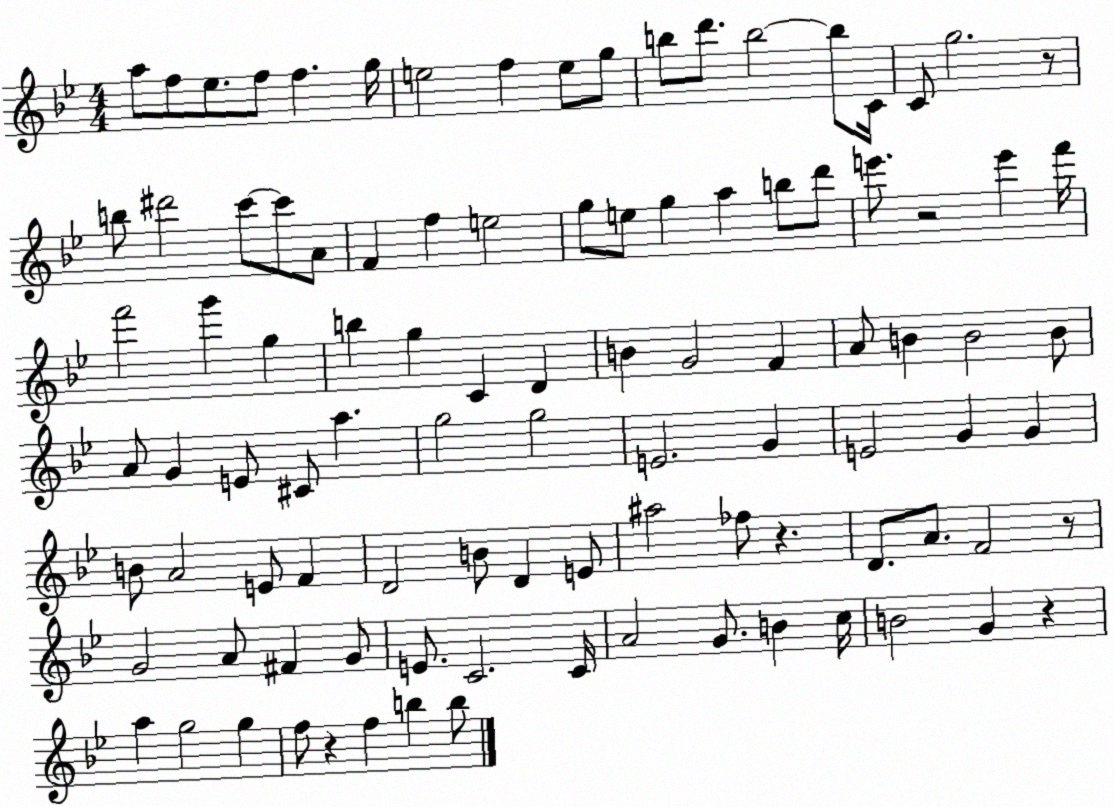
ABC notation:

X:1
T:
M:4/4
L:1/8
K:Bb
a f e3/2 f f3 g/2 | =e4 f2 =e g | =b d'3/2 =b4- =b C/2 | C g6 z |
=b ^d'4 c'- c' A | F2 f2 =e4 | g =e g2 a2 =b d' | =e'3/2 z4 =e'2 f'/2 |
f'4 g'2 g2 | =b2 g2 C2 D2 | =B2 G4 F2 | A =B2 =B4 =B |
A G2 =E ^C a3 | g4 g4 | =E6 G2 | =E4 G2 G2 |
=B A4 =E F2 | D4 =B D2 =E | ^a4 _f z3 | D3/2 A3/2 F4 z |
G4 A ^F2 G | =E3/2 C6 C/2 | A4 G3/2 =B2 c/2 | =B4 G2 z2 |
a2 g4 g2 | f z2 f2 =b2 =b |]